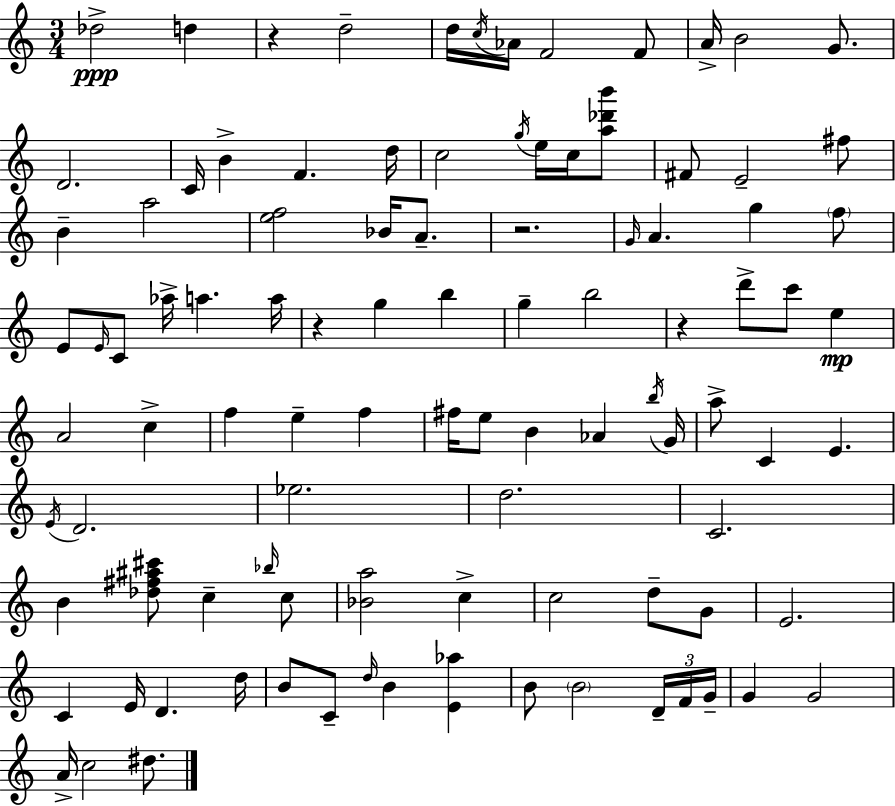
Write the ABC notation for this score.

X:1
T:
M:3/4
L:1/8
K:C
!ppp!!accent!_d4 =d2 | z2 !tenuto!d4 | d/2 {/c/2} _A/2 F4 F | !accent!A/2 B4 G3/2 |
D6 | C/2 !accent!B2 F3 d/2 | c4 {/g/2} e/2 c/2 [a_d'b'] | ^F !tenuto!E4 ^f |
!tenuto!B2 a4 | [ef]4 _B/2 !tenuto!A3/2 | z6 | {G/2} A3 g2 f |
E {E/2} C !accent!_a/2 =a3 =a/2 | z2 g2 b2 | !tenuto!g2 b4 | z2 !accent!d' c' !mp!e2 |
A4 !accent!c2 | f2 !tenuto!e2 f2 | ^f/2 e B2 _A2 {/b/2} G/2 | !accent!a C2 E3 |
{/E/2} D6 | _e6 | d6 | C6 |
B2 [_d^f^a^c'] !tenuto!=c2 {_b/2} =c | [_Ba]4 !accent!c2 | c4 !tenuto!d G | E6 |
C2 E/2 D3 d/2 | B !tenuto!C {d/2} B2 [E_a]2 | B B4 (3!tenuto!D/2 F/2 !tenuto!G/2 | G2 G4 |
!accent!A/2 c4 ^d3/2 |]